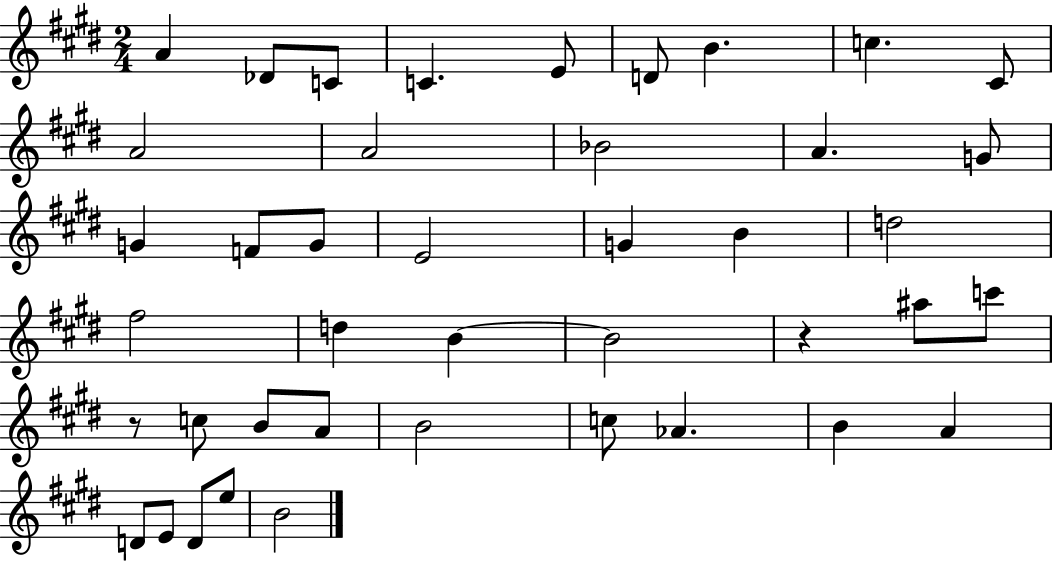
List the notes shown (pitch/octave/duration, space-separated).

A4/q Db4/e C4/e C4/q. E4/e D4/e B4/q. C5/q. C#4/e A4/h A4/h Bb4/h A4/q. G4/e G4/q F4/e G4/e E4/h G4/q B4/q D5/h F#5/h D5/q B4/q B4/h R/q A#5/e C6/e R/e C5/e B4/e A4/e B4/h C5/e Ab4/q. B4/q A4/q D4/e E4/e D4/e E5/e B4/h